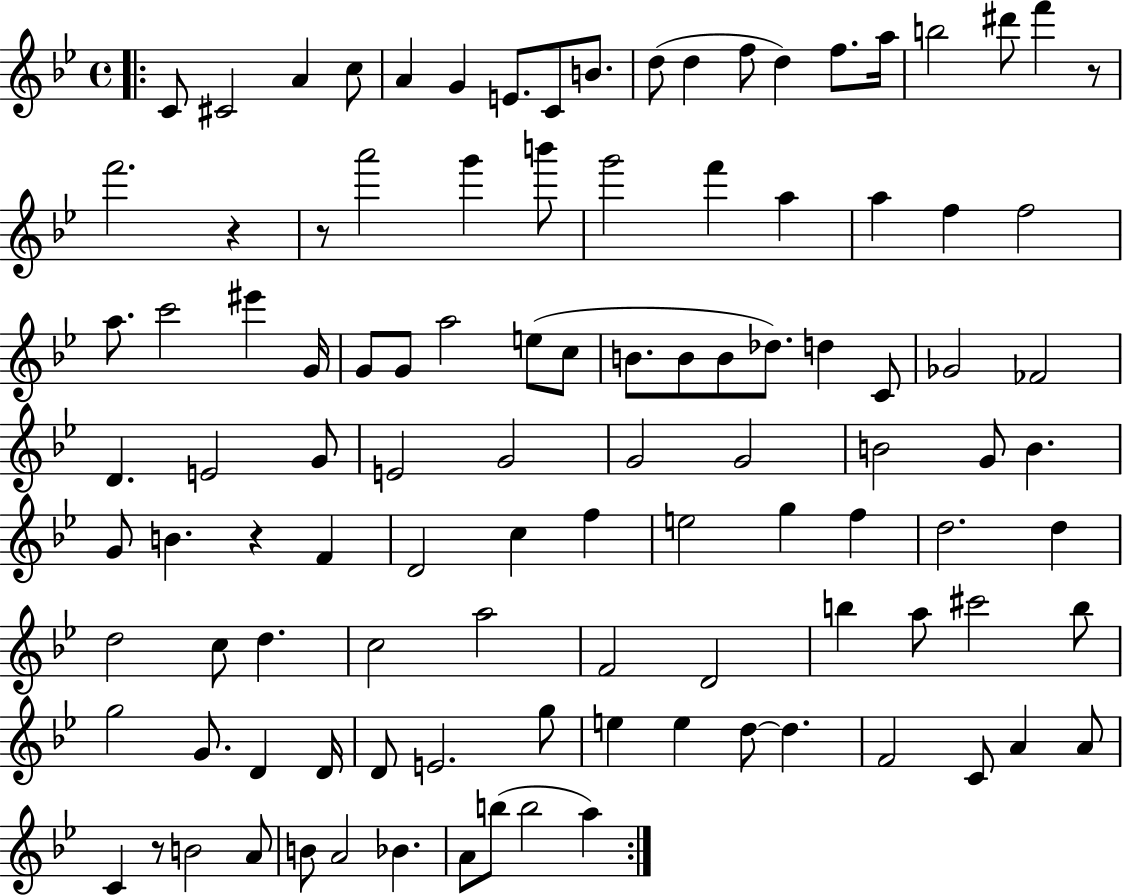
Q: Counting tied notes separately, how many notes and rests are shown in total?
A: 107